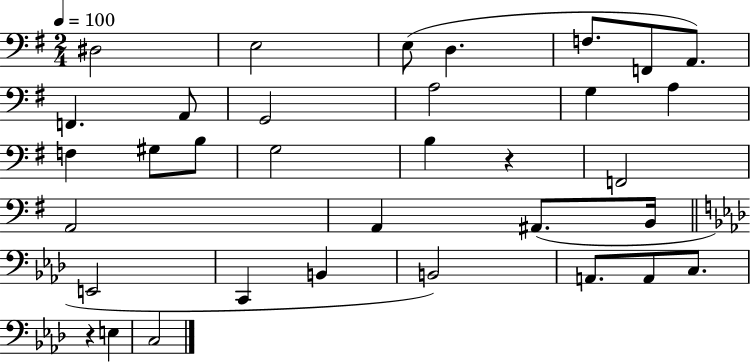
X:1
T:
M:2/4
L:1/8
Q:1/4=100
K:G clef=bass
^D,4 | E,4 | (E, D,3 | =F,3/2 =F,, A,,3/2) |
=F,,3 A,, | G,,4 | A,4 | G,2 A,2 |
=F,2 ^G, B, | G,4 | B,2 z2 | =F,,4 |
A,,4 | A,,2 (^A,,3/2 B,,/2 ||
K:Ab clef=bass
=E,,4 | C,,2 =B,,2 | =B,,4) | =A,,3/2 =A,, C,3/2 |
z2 =E,2 | C,4 |]